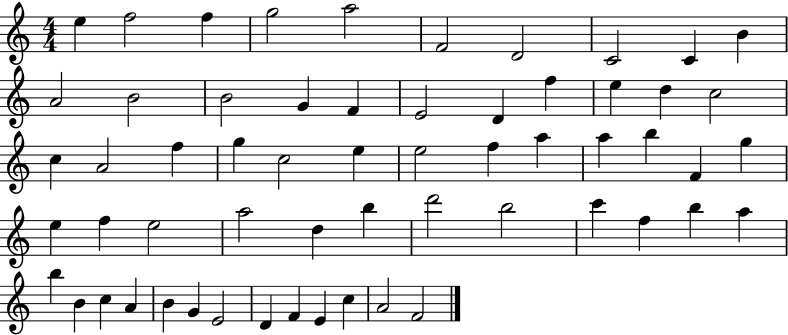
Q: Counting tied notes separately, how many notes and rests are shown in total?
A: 59